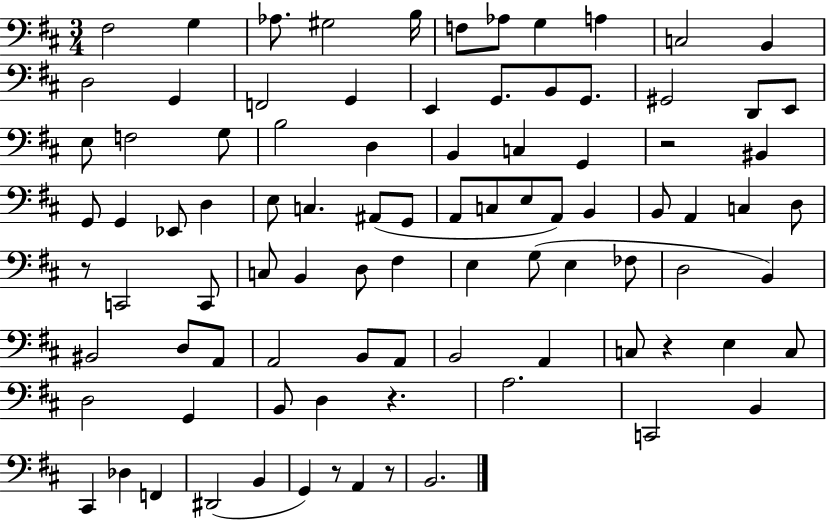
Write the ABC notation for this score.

X:1
T:
M:3/4
L:1/8
K:D clef=bass
F,4 G,2 | _A,3/2 ^G,4 B,/2 | =F, _A, G,2 =A,2 | =C,4 B,,2 |
D,4 G,,2 | =F,,4 G,,2 | E,,2 G,,3/2 B,, G,,3/2 | ^G,,4 D,, E,, |
E, =F,4 G, | B,4 D,2 | B,,2 =C,2 G,,2 | z4 ^B,,2 |
G,, G,,2 _E,, D,2 | E, =C,3 (^A,, G,, | A,, =C, E, A,,) B,,2 | B,, A,,2 =C,2 D, |
z =C,,4 =C,, | =C, B,,2 D, F,2 | E,2 (G, E,2 _F, | D,4 B,,2) |
^B,,4 D, A,, | A,,4 B,, A,, | B,,4 A,,2 | =C, z2 E,2 =C, |
D,4 G,,2 | B,, D,2 z3 | A,6 | =C,,4 B,,2 |
C,,2 _D,2 =F,,2 | (^D,,4 B,,2 | G,,2) z A,,2 z | B,,6 |]